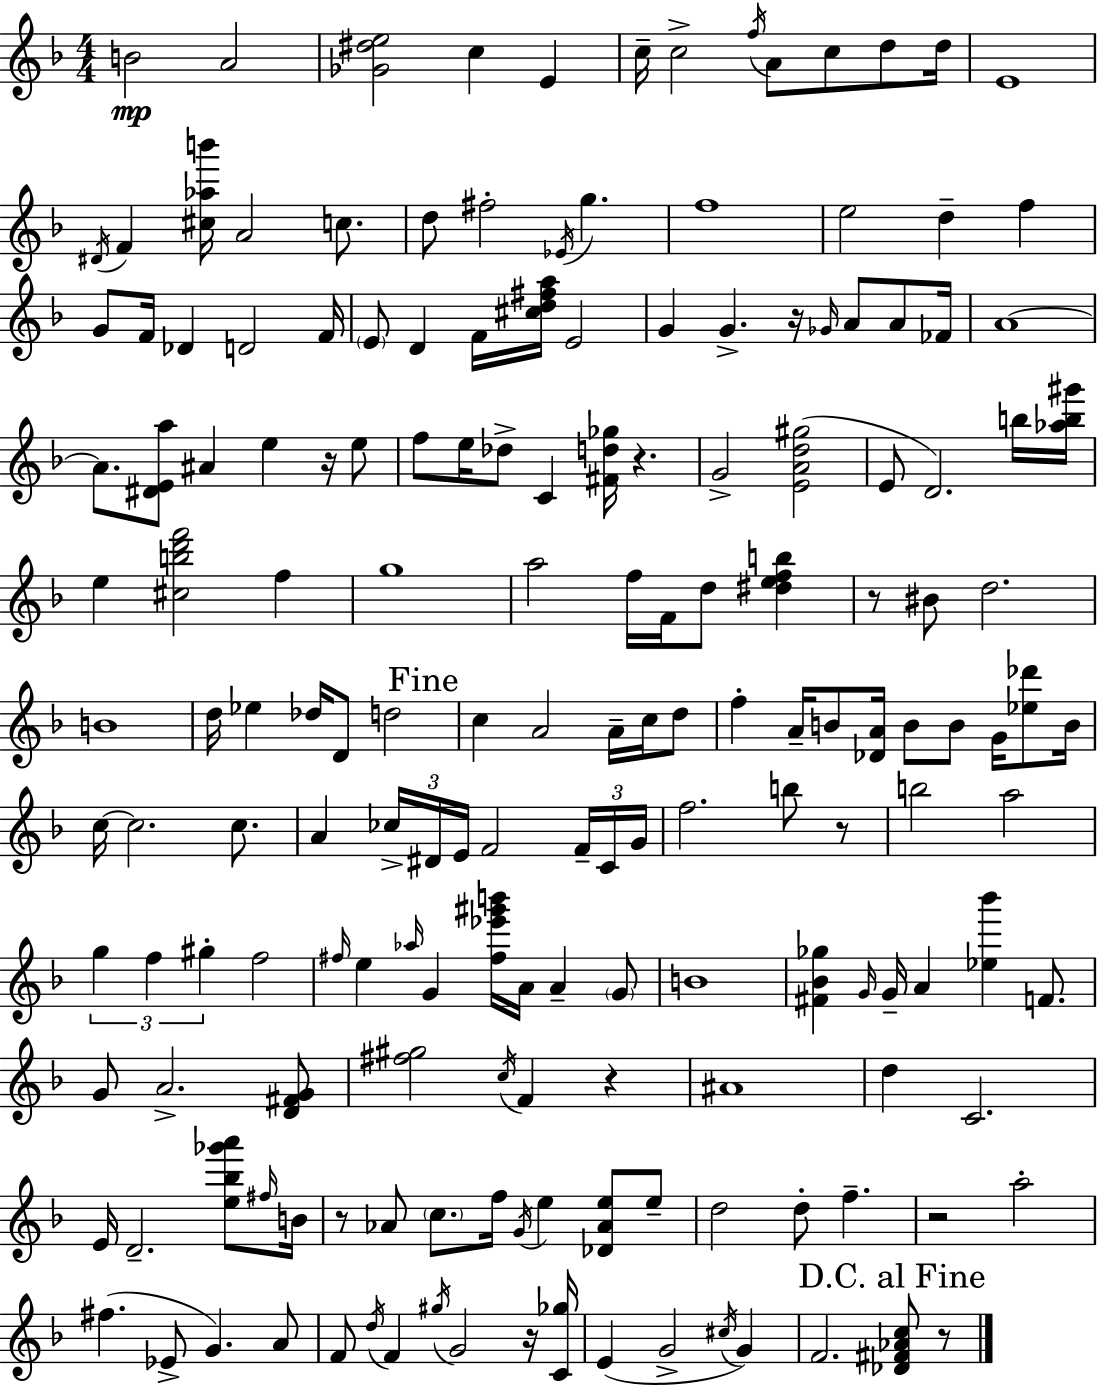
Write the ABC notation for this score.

X:1
T:
M:4/4
L:1/8
K:Dm
!mp!=B4 A4 | [_G^de]4 c2 E2 | !tenuto!c/2 !accent!c4 {/f/2} A c d d/2 | E8 |
{/^D/2} F2 [^c_a=b']/2 =A4 =c3/2 | d .^f4 {/_E/2} g3 | f8 | e4 !tenuto!d2 f2 |
G F/2 _D2 =D4 F/2 | E D2 F/2 [^cd^fa]/2 E4 | G2 !accent!G3 z/2 {_G/2} A A _F/2 | A8- |
A3/2 [^DEa] ^A2 e2 z/2 e | f e/2 !accent!_d C2 [^F=d_g]/2 z3 | !accent!G4 ([EAd^g]4 | E D6) =b/2 [_a=b^g']/2 |
e2 [^c=bd'f']4 f2 | g8 | a4 f/2 F/2 d [^def=b]2 | z ^B d6 |
=B8 | d/2 _e2 _d/2 =D =d4 "^Fine"| c2 A4 !tenuto!A/2 c/2 d | .f2 !tenuto!A/2 =B [_DA]/2 =B =B G/2 [_e_d'] =B/2 |
c/2- c6 c3/2 | A2 (3!accent!_c/2 ^D/2 E/2 F4 (3!tenuto!F/2 =C/2 G/2 | f6 =b z | =b4 a4 |
(3g2 f2 .^g2 f4 | {^f/2} e2 {_a/2} G2 [^f_e'^g'=b']/2 =A/2 !tenuto!=A2 =G | =B8 | [^FB_g]2 {=G/2} !tenuto!=G/2 A2 [_eb']2 =F3/2 |
G !accent!A6 [D^FG] | [^f^g]4 {/c/2} =F2 z2 | ^A8 | d2 C6 |
E/2 !tenuto!D6 [eb_g'a'] {^f/2} =B/2 | z _A c3/2 f/2 {/G/2} e2 [_D_Ae] !tenuto!e | d4 .d !tenuto!f3 | z4 .a4 |
(^f3 !accent!_E G3) A | F {/d/2} F2 {/^g/2} =G4 z/2 [C_g]/2 | (E2 !accent!G4 {/^c/2} G2) | F6 [_D^F_Ac] z "^D.C. al Fine"|]